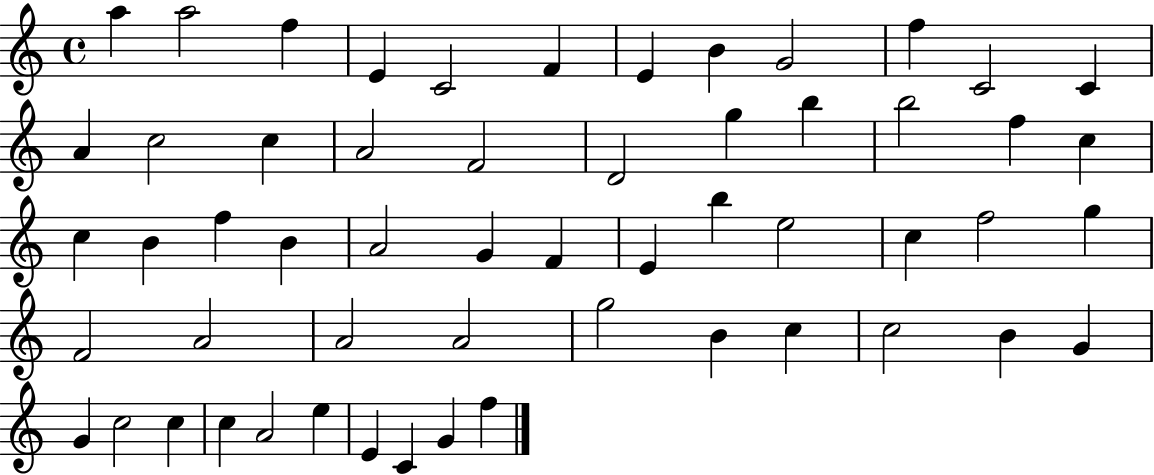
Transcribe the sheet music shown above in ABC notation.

X:1
T:
M:C
L:1/8
K:C
a2 a4 f2 | E2 C4 F2 | E2 B2 G4 | f2 C4 C2 |
A2 c4 c2 | A4 F4 | D4 g2 b2 | b4 f2 c2 |
c2 B2 f2 B2 | A4 G2 F2 | E2 b2 e4 | c2 f4 g2 |
F4 A4 | A4 A4 | g4 B2 c2 | c4 B2 G2 |
G2 c4 c2 | c2 A4 e2 | E2 C2 G2 f2 |]